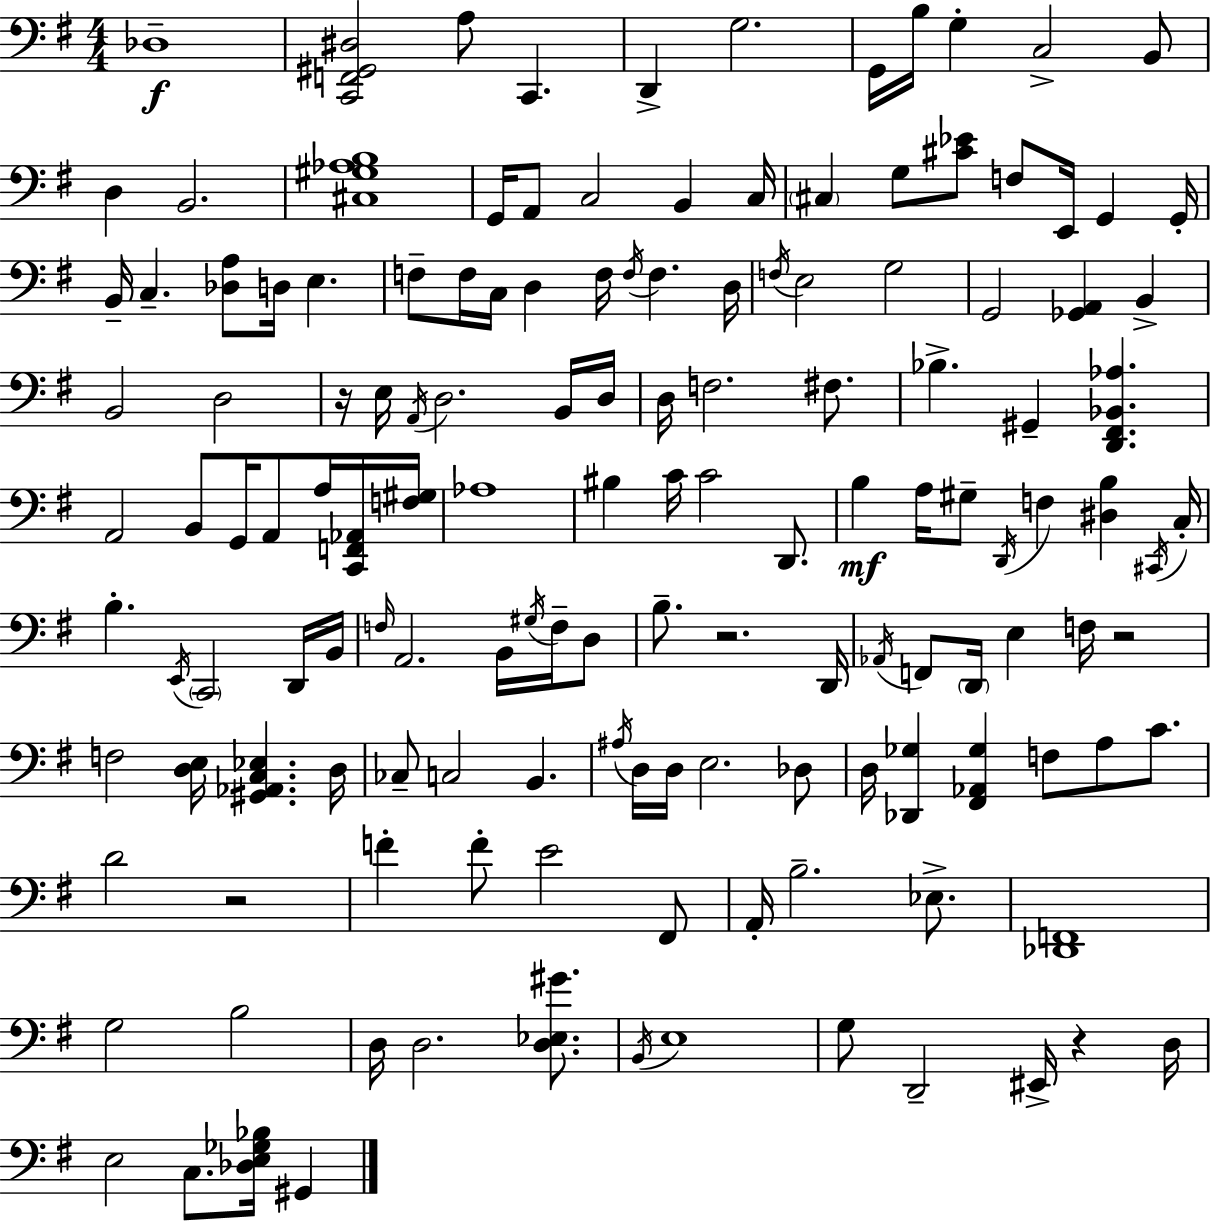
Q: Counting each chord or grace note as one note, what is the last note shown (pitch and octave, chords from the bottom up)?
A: G#2